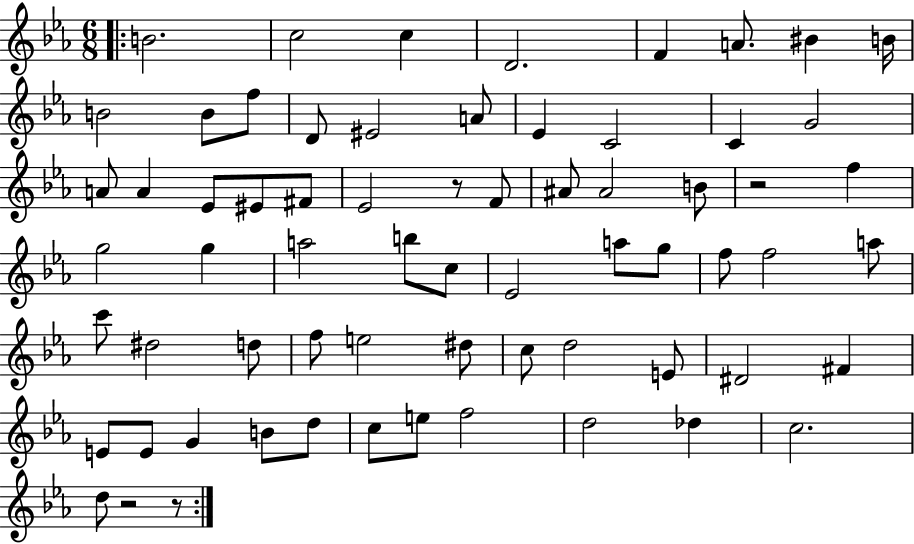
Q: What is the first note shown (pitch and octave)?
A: B4